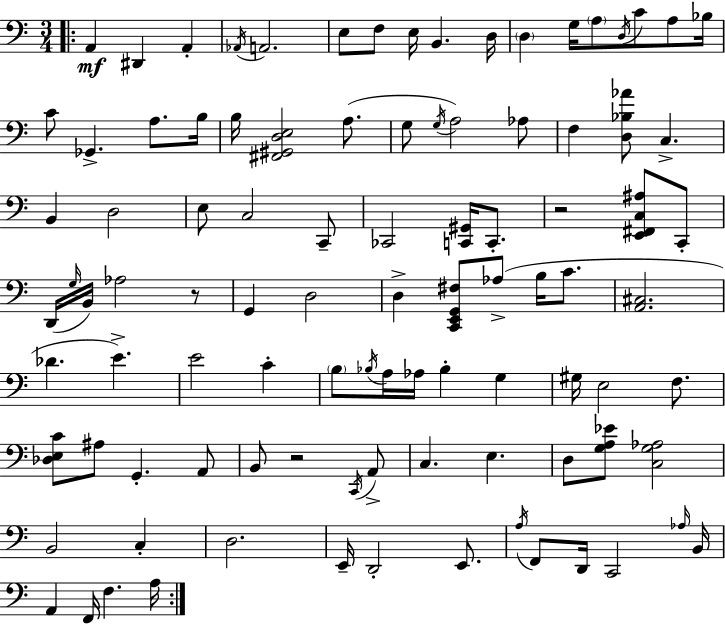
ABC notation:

X:1
T:
M:3/4
L:1/8
K:C clef=bass
|: !mf!A,,2 ^D,,2 .A,,2 | {/_A,,/2} =A,,6 | E, F, E,/2 B,,3 D,/2 | D,2 G,/2 A, {/D,/2} C A, _B,/2 |
C !accent!_G,,3 A,3/2 B,/2 | B,/2 [^F,,^G,,D,E,]4 (A,3/2 | G, {/G,/2} A,4) _A, | F,2 [D,_B,_A] !accent!C,3 |
B,,2 D,4 | E, C,4 !tenuto!C,, | _C,,4 [=C,,^G,,]/2 .=C,,3/2 | z4 [E,,^F,,C,^A,] .C,, |
(D,,/2 {G,/2} B,,/2) _A,4 z | G,,2 D,4 | !accent!D,2 [C,,E,,G,,^F,] (!accent!_A, B,/2 C3/2 | [A,,^C,]6 |
_D3 !accent!E3) | E4 .C2 | B, {/_B,/2} A,/2 _A,/2 ._B,2 G,2 | ^G,/2 E,4 F,3/2 |
[_D,E,C] ^A, .G,,3 =A,, | B,, z4 {/C,,/2} !accent!A,, | C,3 E,3 | D, [G,A,_E] [C,G,_A,]4 |
B,,4 .C,2 | D,6 | !tenuto!E,,/2 .D,,4 E,,3/2 | {/A,/2} F,, D,,/2 C,,4 {_A,/2} B,,/2 |
A,,2 F,,/2 F,3 A,/2 :|